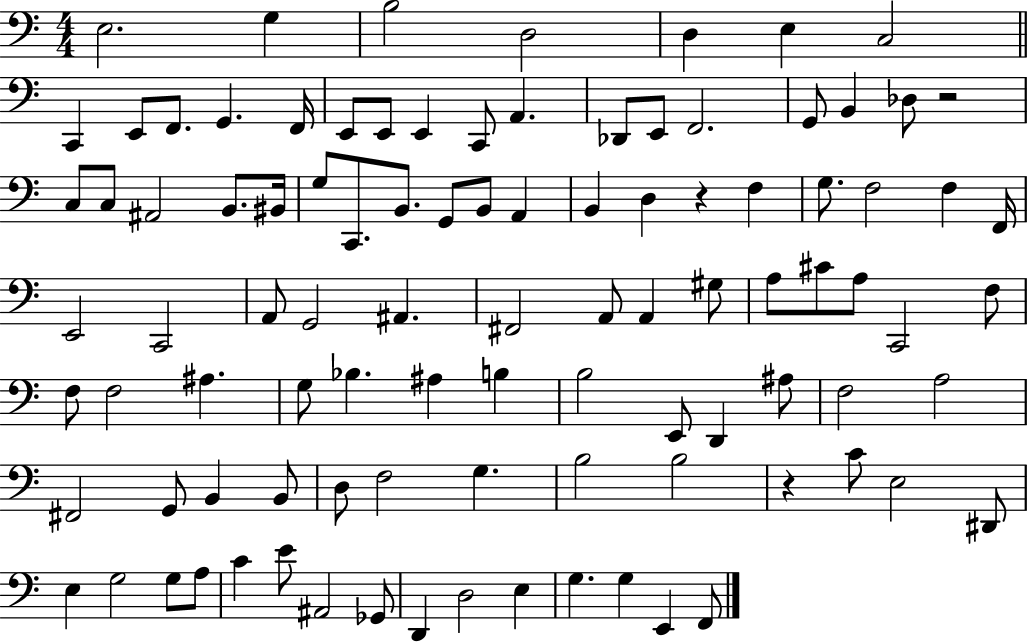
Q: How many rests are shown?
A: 3